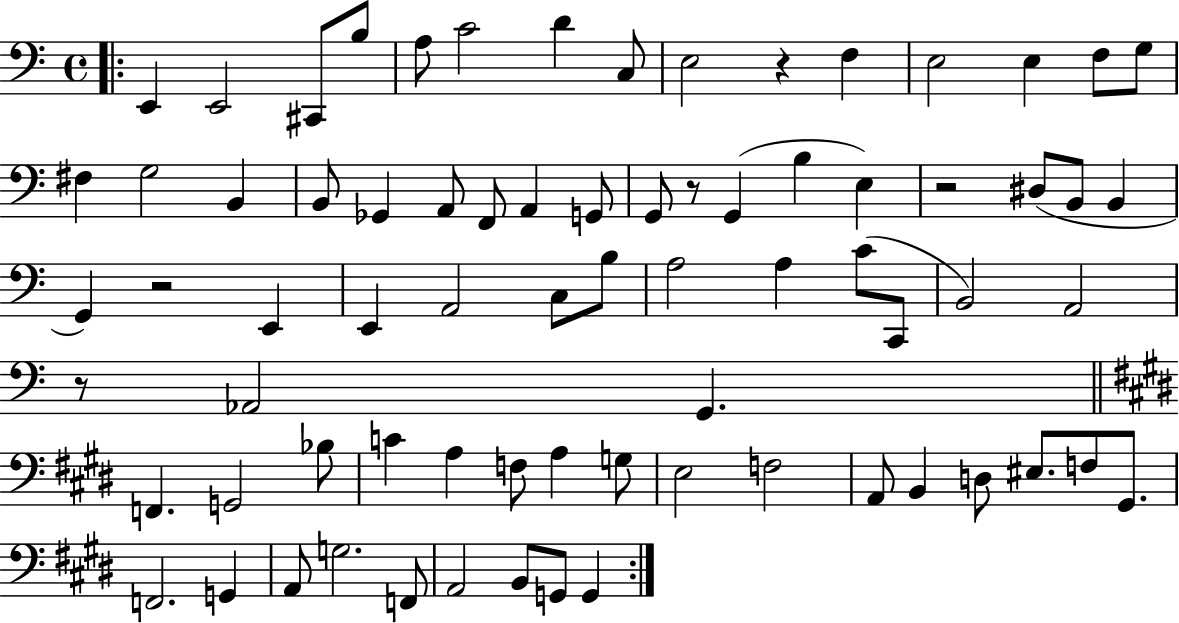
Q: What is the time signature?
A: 4/4